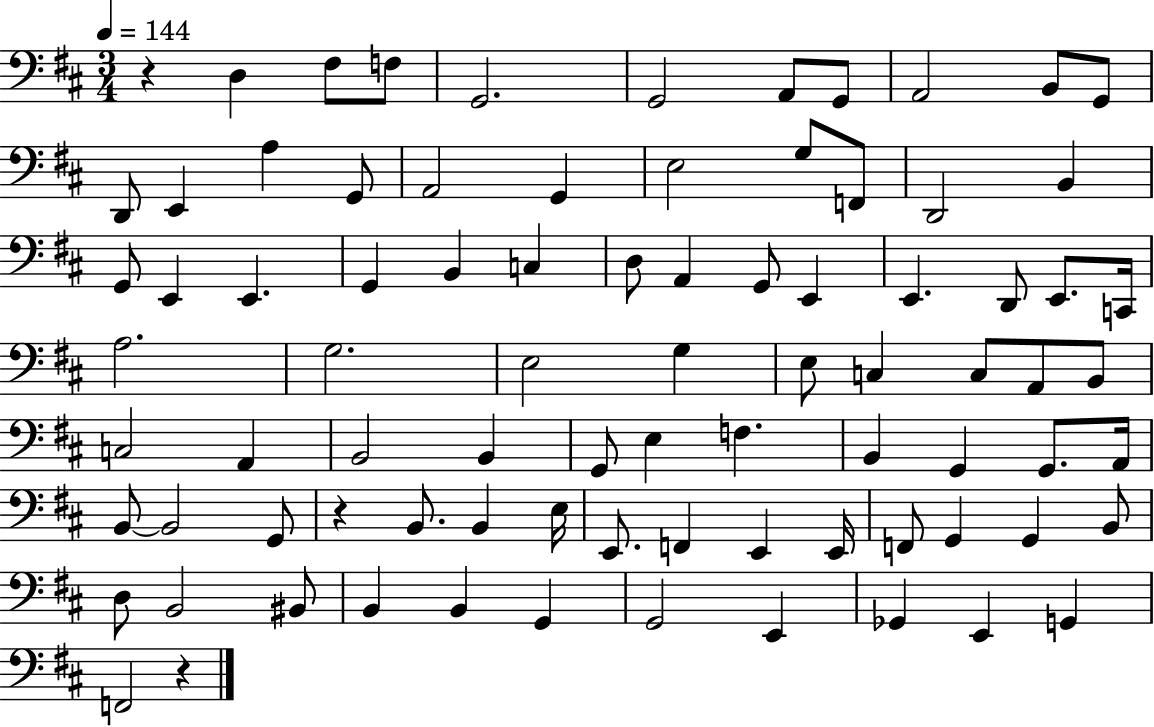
R/q D3/q F#3/e F3/e G2/h. G2/h A2/e G2/e A2/h B2/e G2/e D2/e E2/q A3/q G2/e A2/h G2/q E3/h G3/e F2/e D2/h B2/q G2/e E2/q E2/q. G2/q B2/q C3/q D3/e A2/q G2/e E2/q E2/q. D2/e E2/e. C2/s A3/h. G3/h. E3/h G3/q E3/e C3/q C3/e A2/e B2/e C3/h A2/q B2/h B2/q G2/e E3/q F3/q. B2/q G2/q G2/e. A2/s B2/e B2/h G2/e R/q B2/e. B2/q E3/s E2/e. F2/q E2/q E2/s F2/e G2/q G2/q B2/e D3/e B2/h B#2/e B2/q B2/q G2/q G2/h E2/q Gb2/q E2/q G2/q F2/h R/q